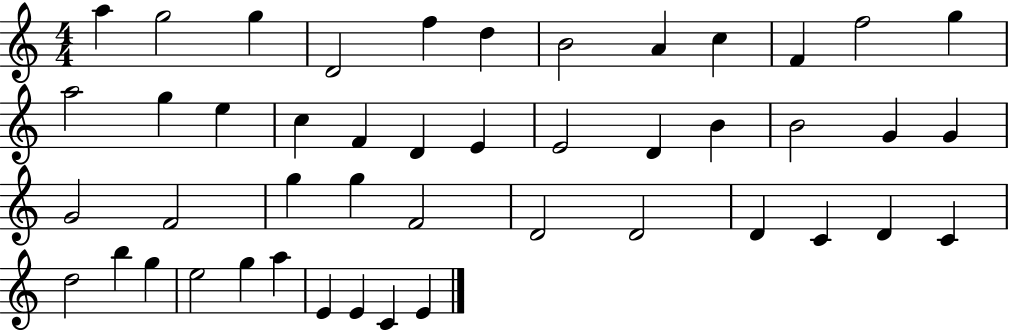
A5/q G5/h G5/q D4/h F5/q D5/q B4/h A4/q C5/q F4/q F5/h G5/q A5/h G5/q E5/q C5/q F4/q D4/q E4/q E4/h D4/q B4/q B4/h G4/q G4/q G4/h F4/h G5/q G5/q F4/h D4/h D4/h D4/q C4/q D4/q C4/q D5/h B5/q G5/q E5/h G5/q A5/q E4/q E4/q C4/q E4/q